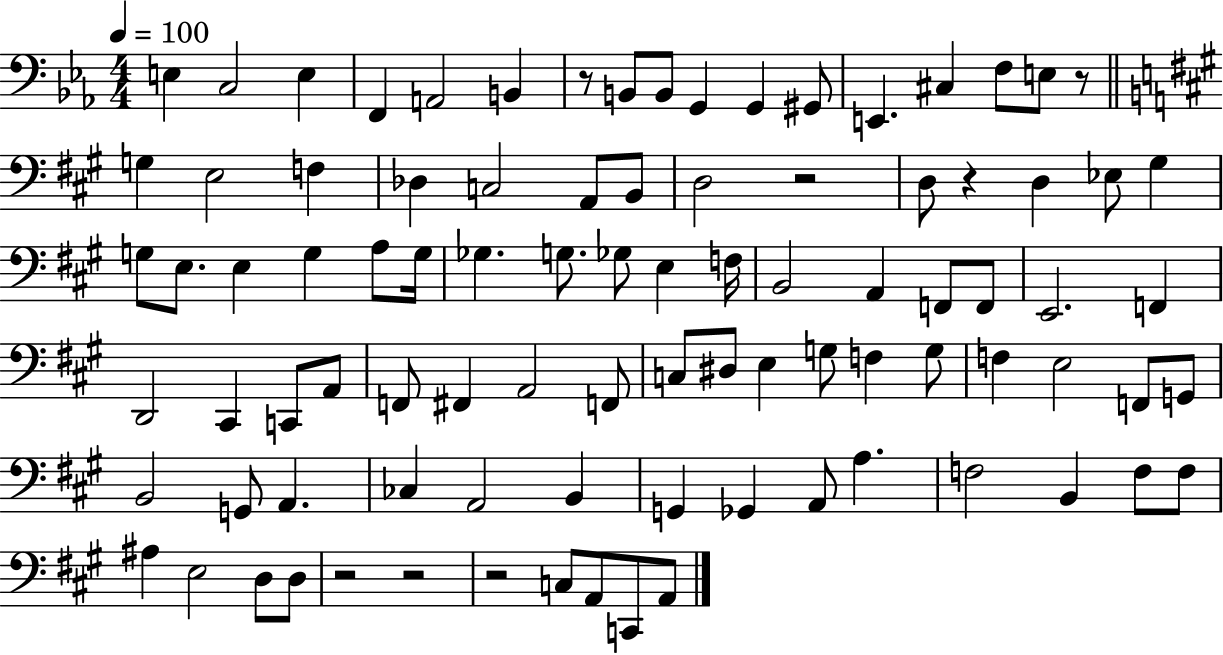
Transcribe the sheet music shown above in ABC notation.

X:1
T:
M:4/4
L:1/8
Q:1/4=100
K:Eb clef=bass
=E,2 C,4 =E,2 | F,,2 =A,,4 =B,,2 | z =B,, =B,, G,,2 G,,2 ^G,, | =E,,3 ^C,2 F, =E, z ||
K:A clef=bass
=G,2 E,4 =F,2 | _D,2 =C,4 A,, B,, | D,4 z4 | D, z2 D,2 _E, G,2 |
=G, E,3/2 E,2 =G,2 A, =G,/2 | _G,3 =G,3/2 _G, E,2 =F,/2 | B,,4 A,,2 =F,, =F,, | E,,6 =F,,2 |
D,,4 C,,2 =C,, A,, | =F,, ^F,,2 A,,4 =F,, | =C, ^D, E,2 =G, =F,2 =G, | =F,2 E,4 =F,, =G,, |
B,,4 =G,, A,,3 | _C,2 A,,4 B,,2 | =G,,2 _G,,2 A,, A,3 | =F,4 B,,2 =F, =F, |
^A,2 E,4 D, D, | z4 z4 | z4 =C, A,, =C,, A,, |]